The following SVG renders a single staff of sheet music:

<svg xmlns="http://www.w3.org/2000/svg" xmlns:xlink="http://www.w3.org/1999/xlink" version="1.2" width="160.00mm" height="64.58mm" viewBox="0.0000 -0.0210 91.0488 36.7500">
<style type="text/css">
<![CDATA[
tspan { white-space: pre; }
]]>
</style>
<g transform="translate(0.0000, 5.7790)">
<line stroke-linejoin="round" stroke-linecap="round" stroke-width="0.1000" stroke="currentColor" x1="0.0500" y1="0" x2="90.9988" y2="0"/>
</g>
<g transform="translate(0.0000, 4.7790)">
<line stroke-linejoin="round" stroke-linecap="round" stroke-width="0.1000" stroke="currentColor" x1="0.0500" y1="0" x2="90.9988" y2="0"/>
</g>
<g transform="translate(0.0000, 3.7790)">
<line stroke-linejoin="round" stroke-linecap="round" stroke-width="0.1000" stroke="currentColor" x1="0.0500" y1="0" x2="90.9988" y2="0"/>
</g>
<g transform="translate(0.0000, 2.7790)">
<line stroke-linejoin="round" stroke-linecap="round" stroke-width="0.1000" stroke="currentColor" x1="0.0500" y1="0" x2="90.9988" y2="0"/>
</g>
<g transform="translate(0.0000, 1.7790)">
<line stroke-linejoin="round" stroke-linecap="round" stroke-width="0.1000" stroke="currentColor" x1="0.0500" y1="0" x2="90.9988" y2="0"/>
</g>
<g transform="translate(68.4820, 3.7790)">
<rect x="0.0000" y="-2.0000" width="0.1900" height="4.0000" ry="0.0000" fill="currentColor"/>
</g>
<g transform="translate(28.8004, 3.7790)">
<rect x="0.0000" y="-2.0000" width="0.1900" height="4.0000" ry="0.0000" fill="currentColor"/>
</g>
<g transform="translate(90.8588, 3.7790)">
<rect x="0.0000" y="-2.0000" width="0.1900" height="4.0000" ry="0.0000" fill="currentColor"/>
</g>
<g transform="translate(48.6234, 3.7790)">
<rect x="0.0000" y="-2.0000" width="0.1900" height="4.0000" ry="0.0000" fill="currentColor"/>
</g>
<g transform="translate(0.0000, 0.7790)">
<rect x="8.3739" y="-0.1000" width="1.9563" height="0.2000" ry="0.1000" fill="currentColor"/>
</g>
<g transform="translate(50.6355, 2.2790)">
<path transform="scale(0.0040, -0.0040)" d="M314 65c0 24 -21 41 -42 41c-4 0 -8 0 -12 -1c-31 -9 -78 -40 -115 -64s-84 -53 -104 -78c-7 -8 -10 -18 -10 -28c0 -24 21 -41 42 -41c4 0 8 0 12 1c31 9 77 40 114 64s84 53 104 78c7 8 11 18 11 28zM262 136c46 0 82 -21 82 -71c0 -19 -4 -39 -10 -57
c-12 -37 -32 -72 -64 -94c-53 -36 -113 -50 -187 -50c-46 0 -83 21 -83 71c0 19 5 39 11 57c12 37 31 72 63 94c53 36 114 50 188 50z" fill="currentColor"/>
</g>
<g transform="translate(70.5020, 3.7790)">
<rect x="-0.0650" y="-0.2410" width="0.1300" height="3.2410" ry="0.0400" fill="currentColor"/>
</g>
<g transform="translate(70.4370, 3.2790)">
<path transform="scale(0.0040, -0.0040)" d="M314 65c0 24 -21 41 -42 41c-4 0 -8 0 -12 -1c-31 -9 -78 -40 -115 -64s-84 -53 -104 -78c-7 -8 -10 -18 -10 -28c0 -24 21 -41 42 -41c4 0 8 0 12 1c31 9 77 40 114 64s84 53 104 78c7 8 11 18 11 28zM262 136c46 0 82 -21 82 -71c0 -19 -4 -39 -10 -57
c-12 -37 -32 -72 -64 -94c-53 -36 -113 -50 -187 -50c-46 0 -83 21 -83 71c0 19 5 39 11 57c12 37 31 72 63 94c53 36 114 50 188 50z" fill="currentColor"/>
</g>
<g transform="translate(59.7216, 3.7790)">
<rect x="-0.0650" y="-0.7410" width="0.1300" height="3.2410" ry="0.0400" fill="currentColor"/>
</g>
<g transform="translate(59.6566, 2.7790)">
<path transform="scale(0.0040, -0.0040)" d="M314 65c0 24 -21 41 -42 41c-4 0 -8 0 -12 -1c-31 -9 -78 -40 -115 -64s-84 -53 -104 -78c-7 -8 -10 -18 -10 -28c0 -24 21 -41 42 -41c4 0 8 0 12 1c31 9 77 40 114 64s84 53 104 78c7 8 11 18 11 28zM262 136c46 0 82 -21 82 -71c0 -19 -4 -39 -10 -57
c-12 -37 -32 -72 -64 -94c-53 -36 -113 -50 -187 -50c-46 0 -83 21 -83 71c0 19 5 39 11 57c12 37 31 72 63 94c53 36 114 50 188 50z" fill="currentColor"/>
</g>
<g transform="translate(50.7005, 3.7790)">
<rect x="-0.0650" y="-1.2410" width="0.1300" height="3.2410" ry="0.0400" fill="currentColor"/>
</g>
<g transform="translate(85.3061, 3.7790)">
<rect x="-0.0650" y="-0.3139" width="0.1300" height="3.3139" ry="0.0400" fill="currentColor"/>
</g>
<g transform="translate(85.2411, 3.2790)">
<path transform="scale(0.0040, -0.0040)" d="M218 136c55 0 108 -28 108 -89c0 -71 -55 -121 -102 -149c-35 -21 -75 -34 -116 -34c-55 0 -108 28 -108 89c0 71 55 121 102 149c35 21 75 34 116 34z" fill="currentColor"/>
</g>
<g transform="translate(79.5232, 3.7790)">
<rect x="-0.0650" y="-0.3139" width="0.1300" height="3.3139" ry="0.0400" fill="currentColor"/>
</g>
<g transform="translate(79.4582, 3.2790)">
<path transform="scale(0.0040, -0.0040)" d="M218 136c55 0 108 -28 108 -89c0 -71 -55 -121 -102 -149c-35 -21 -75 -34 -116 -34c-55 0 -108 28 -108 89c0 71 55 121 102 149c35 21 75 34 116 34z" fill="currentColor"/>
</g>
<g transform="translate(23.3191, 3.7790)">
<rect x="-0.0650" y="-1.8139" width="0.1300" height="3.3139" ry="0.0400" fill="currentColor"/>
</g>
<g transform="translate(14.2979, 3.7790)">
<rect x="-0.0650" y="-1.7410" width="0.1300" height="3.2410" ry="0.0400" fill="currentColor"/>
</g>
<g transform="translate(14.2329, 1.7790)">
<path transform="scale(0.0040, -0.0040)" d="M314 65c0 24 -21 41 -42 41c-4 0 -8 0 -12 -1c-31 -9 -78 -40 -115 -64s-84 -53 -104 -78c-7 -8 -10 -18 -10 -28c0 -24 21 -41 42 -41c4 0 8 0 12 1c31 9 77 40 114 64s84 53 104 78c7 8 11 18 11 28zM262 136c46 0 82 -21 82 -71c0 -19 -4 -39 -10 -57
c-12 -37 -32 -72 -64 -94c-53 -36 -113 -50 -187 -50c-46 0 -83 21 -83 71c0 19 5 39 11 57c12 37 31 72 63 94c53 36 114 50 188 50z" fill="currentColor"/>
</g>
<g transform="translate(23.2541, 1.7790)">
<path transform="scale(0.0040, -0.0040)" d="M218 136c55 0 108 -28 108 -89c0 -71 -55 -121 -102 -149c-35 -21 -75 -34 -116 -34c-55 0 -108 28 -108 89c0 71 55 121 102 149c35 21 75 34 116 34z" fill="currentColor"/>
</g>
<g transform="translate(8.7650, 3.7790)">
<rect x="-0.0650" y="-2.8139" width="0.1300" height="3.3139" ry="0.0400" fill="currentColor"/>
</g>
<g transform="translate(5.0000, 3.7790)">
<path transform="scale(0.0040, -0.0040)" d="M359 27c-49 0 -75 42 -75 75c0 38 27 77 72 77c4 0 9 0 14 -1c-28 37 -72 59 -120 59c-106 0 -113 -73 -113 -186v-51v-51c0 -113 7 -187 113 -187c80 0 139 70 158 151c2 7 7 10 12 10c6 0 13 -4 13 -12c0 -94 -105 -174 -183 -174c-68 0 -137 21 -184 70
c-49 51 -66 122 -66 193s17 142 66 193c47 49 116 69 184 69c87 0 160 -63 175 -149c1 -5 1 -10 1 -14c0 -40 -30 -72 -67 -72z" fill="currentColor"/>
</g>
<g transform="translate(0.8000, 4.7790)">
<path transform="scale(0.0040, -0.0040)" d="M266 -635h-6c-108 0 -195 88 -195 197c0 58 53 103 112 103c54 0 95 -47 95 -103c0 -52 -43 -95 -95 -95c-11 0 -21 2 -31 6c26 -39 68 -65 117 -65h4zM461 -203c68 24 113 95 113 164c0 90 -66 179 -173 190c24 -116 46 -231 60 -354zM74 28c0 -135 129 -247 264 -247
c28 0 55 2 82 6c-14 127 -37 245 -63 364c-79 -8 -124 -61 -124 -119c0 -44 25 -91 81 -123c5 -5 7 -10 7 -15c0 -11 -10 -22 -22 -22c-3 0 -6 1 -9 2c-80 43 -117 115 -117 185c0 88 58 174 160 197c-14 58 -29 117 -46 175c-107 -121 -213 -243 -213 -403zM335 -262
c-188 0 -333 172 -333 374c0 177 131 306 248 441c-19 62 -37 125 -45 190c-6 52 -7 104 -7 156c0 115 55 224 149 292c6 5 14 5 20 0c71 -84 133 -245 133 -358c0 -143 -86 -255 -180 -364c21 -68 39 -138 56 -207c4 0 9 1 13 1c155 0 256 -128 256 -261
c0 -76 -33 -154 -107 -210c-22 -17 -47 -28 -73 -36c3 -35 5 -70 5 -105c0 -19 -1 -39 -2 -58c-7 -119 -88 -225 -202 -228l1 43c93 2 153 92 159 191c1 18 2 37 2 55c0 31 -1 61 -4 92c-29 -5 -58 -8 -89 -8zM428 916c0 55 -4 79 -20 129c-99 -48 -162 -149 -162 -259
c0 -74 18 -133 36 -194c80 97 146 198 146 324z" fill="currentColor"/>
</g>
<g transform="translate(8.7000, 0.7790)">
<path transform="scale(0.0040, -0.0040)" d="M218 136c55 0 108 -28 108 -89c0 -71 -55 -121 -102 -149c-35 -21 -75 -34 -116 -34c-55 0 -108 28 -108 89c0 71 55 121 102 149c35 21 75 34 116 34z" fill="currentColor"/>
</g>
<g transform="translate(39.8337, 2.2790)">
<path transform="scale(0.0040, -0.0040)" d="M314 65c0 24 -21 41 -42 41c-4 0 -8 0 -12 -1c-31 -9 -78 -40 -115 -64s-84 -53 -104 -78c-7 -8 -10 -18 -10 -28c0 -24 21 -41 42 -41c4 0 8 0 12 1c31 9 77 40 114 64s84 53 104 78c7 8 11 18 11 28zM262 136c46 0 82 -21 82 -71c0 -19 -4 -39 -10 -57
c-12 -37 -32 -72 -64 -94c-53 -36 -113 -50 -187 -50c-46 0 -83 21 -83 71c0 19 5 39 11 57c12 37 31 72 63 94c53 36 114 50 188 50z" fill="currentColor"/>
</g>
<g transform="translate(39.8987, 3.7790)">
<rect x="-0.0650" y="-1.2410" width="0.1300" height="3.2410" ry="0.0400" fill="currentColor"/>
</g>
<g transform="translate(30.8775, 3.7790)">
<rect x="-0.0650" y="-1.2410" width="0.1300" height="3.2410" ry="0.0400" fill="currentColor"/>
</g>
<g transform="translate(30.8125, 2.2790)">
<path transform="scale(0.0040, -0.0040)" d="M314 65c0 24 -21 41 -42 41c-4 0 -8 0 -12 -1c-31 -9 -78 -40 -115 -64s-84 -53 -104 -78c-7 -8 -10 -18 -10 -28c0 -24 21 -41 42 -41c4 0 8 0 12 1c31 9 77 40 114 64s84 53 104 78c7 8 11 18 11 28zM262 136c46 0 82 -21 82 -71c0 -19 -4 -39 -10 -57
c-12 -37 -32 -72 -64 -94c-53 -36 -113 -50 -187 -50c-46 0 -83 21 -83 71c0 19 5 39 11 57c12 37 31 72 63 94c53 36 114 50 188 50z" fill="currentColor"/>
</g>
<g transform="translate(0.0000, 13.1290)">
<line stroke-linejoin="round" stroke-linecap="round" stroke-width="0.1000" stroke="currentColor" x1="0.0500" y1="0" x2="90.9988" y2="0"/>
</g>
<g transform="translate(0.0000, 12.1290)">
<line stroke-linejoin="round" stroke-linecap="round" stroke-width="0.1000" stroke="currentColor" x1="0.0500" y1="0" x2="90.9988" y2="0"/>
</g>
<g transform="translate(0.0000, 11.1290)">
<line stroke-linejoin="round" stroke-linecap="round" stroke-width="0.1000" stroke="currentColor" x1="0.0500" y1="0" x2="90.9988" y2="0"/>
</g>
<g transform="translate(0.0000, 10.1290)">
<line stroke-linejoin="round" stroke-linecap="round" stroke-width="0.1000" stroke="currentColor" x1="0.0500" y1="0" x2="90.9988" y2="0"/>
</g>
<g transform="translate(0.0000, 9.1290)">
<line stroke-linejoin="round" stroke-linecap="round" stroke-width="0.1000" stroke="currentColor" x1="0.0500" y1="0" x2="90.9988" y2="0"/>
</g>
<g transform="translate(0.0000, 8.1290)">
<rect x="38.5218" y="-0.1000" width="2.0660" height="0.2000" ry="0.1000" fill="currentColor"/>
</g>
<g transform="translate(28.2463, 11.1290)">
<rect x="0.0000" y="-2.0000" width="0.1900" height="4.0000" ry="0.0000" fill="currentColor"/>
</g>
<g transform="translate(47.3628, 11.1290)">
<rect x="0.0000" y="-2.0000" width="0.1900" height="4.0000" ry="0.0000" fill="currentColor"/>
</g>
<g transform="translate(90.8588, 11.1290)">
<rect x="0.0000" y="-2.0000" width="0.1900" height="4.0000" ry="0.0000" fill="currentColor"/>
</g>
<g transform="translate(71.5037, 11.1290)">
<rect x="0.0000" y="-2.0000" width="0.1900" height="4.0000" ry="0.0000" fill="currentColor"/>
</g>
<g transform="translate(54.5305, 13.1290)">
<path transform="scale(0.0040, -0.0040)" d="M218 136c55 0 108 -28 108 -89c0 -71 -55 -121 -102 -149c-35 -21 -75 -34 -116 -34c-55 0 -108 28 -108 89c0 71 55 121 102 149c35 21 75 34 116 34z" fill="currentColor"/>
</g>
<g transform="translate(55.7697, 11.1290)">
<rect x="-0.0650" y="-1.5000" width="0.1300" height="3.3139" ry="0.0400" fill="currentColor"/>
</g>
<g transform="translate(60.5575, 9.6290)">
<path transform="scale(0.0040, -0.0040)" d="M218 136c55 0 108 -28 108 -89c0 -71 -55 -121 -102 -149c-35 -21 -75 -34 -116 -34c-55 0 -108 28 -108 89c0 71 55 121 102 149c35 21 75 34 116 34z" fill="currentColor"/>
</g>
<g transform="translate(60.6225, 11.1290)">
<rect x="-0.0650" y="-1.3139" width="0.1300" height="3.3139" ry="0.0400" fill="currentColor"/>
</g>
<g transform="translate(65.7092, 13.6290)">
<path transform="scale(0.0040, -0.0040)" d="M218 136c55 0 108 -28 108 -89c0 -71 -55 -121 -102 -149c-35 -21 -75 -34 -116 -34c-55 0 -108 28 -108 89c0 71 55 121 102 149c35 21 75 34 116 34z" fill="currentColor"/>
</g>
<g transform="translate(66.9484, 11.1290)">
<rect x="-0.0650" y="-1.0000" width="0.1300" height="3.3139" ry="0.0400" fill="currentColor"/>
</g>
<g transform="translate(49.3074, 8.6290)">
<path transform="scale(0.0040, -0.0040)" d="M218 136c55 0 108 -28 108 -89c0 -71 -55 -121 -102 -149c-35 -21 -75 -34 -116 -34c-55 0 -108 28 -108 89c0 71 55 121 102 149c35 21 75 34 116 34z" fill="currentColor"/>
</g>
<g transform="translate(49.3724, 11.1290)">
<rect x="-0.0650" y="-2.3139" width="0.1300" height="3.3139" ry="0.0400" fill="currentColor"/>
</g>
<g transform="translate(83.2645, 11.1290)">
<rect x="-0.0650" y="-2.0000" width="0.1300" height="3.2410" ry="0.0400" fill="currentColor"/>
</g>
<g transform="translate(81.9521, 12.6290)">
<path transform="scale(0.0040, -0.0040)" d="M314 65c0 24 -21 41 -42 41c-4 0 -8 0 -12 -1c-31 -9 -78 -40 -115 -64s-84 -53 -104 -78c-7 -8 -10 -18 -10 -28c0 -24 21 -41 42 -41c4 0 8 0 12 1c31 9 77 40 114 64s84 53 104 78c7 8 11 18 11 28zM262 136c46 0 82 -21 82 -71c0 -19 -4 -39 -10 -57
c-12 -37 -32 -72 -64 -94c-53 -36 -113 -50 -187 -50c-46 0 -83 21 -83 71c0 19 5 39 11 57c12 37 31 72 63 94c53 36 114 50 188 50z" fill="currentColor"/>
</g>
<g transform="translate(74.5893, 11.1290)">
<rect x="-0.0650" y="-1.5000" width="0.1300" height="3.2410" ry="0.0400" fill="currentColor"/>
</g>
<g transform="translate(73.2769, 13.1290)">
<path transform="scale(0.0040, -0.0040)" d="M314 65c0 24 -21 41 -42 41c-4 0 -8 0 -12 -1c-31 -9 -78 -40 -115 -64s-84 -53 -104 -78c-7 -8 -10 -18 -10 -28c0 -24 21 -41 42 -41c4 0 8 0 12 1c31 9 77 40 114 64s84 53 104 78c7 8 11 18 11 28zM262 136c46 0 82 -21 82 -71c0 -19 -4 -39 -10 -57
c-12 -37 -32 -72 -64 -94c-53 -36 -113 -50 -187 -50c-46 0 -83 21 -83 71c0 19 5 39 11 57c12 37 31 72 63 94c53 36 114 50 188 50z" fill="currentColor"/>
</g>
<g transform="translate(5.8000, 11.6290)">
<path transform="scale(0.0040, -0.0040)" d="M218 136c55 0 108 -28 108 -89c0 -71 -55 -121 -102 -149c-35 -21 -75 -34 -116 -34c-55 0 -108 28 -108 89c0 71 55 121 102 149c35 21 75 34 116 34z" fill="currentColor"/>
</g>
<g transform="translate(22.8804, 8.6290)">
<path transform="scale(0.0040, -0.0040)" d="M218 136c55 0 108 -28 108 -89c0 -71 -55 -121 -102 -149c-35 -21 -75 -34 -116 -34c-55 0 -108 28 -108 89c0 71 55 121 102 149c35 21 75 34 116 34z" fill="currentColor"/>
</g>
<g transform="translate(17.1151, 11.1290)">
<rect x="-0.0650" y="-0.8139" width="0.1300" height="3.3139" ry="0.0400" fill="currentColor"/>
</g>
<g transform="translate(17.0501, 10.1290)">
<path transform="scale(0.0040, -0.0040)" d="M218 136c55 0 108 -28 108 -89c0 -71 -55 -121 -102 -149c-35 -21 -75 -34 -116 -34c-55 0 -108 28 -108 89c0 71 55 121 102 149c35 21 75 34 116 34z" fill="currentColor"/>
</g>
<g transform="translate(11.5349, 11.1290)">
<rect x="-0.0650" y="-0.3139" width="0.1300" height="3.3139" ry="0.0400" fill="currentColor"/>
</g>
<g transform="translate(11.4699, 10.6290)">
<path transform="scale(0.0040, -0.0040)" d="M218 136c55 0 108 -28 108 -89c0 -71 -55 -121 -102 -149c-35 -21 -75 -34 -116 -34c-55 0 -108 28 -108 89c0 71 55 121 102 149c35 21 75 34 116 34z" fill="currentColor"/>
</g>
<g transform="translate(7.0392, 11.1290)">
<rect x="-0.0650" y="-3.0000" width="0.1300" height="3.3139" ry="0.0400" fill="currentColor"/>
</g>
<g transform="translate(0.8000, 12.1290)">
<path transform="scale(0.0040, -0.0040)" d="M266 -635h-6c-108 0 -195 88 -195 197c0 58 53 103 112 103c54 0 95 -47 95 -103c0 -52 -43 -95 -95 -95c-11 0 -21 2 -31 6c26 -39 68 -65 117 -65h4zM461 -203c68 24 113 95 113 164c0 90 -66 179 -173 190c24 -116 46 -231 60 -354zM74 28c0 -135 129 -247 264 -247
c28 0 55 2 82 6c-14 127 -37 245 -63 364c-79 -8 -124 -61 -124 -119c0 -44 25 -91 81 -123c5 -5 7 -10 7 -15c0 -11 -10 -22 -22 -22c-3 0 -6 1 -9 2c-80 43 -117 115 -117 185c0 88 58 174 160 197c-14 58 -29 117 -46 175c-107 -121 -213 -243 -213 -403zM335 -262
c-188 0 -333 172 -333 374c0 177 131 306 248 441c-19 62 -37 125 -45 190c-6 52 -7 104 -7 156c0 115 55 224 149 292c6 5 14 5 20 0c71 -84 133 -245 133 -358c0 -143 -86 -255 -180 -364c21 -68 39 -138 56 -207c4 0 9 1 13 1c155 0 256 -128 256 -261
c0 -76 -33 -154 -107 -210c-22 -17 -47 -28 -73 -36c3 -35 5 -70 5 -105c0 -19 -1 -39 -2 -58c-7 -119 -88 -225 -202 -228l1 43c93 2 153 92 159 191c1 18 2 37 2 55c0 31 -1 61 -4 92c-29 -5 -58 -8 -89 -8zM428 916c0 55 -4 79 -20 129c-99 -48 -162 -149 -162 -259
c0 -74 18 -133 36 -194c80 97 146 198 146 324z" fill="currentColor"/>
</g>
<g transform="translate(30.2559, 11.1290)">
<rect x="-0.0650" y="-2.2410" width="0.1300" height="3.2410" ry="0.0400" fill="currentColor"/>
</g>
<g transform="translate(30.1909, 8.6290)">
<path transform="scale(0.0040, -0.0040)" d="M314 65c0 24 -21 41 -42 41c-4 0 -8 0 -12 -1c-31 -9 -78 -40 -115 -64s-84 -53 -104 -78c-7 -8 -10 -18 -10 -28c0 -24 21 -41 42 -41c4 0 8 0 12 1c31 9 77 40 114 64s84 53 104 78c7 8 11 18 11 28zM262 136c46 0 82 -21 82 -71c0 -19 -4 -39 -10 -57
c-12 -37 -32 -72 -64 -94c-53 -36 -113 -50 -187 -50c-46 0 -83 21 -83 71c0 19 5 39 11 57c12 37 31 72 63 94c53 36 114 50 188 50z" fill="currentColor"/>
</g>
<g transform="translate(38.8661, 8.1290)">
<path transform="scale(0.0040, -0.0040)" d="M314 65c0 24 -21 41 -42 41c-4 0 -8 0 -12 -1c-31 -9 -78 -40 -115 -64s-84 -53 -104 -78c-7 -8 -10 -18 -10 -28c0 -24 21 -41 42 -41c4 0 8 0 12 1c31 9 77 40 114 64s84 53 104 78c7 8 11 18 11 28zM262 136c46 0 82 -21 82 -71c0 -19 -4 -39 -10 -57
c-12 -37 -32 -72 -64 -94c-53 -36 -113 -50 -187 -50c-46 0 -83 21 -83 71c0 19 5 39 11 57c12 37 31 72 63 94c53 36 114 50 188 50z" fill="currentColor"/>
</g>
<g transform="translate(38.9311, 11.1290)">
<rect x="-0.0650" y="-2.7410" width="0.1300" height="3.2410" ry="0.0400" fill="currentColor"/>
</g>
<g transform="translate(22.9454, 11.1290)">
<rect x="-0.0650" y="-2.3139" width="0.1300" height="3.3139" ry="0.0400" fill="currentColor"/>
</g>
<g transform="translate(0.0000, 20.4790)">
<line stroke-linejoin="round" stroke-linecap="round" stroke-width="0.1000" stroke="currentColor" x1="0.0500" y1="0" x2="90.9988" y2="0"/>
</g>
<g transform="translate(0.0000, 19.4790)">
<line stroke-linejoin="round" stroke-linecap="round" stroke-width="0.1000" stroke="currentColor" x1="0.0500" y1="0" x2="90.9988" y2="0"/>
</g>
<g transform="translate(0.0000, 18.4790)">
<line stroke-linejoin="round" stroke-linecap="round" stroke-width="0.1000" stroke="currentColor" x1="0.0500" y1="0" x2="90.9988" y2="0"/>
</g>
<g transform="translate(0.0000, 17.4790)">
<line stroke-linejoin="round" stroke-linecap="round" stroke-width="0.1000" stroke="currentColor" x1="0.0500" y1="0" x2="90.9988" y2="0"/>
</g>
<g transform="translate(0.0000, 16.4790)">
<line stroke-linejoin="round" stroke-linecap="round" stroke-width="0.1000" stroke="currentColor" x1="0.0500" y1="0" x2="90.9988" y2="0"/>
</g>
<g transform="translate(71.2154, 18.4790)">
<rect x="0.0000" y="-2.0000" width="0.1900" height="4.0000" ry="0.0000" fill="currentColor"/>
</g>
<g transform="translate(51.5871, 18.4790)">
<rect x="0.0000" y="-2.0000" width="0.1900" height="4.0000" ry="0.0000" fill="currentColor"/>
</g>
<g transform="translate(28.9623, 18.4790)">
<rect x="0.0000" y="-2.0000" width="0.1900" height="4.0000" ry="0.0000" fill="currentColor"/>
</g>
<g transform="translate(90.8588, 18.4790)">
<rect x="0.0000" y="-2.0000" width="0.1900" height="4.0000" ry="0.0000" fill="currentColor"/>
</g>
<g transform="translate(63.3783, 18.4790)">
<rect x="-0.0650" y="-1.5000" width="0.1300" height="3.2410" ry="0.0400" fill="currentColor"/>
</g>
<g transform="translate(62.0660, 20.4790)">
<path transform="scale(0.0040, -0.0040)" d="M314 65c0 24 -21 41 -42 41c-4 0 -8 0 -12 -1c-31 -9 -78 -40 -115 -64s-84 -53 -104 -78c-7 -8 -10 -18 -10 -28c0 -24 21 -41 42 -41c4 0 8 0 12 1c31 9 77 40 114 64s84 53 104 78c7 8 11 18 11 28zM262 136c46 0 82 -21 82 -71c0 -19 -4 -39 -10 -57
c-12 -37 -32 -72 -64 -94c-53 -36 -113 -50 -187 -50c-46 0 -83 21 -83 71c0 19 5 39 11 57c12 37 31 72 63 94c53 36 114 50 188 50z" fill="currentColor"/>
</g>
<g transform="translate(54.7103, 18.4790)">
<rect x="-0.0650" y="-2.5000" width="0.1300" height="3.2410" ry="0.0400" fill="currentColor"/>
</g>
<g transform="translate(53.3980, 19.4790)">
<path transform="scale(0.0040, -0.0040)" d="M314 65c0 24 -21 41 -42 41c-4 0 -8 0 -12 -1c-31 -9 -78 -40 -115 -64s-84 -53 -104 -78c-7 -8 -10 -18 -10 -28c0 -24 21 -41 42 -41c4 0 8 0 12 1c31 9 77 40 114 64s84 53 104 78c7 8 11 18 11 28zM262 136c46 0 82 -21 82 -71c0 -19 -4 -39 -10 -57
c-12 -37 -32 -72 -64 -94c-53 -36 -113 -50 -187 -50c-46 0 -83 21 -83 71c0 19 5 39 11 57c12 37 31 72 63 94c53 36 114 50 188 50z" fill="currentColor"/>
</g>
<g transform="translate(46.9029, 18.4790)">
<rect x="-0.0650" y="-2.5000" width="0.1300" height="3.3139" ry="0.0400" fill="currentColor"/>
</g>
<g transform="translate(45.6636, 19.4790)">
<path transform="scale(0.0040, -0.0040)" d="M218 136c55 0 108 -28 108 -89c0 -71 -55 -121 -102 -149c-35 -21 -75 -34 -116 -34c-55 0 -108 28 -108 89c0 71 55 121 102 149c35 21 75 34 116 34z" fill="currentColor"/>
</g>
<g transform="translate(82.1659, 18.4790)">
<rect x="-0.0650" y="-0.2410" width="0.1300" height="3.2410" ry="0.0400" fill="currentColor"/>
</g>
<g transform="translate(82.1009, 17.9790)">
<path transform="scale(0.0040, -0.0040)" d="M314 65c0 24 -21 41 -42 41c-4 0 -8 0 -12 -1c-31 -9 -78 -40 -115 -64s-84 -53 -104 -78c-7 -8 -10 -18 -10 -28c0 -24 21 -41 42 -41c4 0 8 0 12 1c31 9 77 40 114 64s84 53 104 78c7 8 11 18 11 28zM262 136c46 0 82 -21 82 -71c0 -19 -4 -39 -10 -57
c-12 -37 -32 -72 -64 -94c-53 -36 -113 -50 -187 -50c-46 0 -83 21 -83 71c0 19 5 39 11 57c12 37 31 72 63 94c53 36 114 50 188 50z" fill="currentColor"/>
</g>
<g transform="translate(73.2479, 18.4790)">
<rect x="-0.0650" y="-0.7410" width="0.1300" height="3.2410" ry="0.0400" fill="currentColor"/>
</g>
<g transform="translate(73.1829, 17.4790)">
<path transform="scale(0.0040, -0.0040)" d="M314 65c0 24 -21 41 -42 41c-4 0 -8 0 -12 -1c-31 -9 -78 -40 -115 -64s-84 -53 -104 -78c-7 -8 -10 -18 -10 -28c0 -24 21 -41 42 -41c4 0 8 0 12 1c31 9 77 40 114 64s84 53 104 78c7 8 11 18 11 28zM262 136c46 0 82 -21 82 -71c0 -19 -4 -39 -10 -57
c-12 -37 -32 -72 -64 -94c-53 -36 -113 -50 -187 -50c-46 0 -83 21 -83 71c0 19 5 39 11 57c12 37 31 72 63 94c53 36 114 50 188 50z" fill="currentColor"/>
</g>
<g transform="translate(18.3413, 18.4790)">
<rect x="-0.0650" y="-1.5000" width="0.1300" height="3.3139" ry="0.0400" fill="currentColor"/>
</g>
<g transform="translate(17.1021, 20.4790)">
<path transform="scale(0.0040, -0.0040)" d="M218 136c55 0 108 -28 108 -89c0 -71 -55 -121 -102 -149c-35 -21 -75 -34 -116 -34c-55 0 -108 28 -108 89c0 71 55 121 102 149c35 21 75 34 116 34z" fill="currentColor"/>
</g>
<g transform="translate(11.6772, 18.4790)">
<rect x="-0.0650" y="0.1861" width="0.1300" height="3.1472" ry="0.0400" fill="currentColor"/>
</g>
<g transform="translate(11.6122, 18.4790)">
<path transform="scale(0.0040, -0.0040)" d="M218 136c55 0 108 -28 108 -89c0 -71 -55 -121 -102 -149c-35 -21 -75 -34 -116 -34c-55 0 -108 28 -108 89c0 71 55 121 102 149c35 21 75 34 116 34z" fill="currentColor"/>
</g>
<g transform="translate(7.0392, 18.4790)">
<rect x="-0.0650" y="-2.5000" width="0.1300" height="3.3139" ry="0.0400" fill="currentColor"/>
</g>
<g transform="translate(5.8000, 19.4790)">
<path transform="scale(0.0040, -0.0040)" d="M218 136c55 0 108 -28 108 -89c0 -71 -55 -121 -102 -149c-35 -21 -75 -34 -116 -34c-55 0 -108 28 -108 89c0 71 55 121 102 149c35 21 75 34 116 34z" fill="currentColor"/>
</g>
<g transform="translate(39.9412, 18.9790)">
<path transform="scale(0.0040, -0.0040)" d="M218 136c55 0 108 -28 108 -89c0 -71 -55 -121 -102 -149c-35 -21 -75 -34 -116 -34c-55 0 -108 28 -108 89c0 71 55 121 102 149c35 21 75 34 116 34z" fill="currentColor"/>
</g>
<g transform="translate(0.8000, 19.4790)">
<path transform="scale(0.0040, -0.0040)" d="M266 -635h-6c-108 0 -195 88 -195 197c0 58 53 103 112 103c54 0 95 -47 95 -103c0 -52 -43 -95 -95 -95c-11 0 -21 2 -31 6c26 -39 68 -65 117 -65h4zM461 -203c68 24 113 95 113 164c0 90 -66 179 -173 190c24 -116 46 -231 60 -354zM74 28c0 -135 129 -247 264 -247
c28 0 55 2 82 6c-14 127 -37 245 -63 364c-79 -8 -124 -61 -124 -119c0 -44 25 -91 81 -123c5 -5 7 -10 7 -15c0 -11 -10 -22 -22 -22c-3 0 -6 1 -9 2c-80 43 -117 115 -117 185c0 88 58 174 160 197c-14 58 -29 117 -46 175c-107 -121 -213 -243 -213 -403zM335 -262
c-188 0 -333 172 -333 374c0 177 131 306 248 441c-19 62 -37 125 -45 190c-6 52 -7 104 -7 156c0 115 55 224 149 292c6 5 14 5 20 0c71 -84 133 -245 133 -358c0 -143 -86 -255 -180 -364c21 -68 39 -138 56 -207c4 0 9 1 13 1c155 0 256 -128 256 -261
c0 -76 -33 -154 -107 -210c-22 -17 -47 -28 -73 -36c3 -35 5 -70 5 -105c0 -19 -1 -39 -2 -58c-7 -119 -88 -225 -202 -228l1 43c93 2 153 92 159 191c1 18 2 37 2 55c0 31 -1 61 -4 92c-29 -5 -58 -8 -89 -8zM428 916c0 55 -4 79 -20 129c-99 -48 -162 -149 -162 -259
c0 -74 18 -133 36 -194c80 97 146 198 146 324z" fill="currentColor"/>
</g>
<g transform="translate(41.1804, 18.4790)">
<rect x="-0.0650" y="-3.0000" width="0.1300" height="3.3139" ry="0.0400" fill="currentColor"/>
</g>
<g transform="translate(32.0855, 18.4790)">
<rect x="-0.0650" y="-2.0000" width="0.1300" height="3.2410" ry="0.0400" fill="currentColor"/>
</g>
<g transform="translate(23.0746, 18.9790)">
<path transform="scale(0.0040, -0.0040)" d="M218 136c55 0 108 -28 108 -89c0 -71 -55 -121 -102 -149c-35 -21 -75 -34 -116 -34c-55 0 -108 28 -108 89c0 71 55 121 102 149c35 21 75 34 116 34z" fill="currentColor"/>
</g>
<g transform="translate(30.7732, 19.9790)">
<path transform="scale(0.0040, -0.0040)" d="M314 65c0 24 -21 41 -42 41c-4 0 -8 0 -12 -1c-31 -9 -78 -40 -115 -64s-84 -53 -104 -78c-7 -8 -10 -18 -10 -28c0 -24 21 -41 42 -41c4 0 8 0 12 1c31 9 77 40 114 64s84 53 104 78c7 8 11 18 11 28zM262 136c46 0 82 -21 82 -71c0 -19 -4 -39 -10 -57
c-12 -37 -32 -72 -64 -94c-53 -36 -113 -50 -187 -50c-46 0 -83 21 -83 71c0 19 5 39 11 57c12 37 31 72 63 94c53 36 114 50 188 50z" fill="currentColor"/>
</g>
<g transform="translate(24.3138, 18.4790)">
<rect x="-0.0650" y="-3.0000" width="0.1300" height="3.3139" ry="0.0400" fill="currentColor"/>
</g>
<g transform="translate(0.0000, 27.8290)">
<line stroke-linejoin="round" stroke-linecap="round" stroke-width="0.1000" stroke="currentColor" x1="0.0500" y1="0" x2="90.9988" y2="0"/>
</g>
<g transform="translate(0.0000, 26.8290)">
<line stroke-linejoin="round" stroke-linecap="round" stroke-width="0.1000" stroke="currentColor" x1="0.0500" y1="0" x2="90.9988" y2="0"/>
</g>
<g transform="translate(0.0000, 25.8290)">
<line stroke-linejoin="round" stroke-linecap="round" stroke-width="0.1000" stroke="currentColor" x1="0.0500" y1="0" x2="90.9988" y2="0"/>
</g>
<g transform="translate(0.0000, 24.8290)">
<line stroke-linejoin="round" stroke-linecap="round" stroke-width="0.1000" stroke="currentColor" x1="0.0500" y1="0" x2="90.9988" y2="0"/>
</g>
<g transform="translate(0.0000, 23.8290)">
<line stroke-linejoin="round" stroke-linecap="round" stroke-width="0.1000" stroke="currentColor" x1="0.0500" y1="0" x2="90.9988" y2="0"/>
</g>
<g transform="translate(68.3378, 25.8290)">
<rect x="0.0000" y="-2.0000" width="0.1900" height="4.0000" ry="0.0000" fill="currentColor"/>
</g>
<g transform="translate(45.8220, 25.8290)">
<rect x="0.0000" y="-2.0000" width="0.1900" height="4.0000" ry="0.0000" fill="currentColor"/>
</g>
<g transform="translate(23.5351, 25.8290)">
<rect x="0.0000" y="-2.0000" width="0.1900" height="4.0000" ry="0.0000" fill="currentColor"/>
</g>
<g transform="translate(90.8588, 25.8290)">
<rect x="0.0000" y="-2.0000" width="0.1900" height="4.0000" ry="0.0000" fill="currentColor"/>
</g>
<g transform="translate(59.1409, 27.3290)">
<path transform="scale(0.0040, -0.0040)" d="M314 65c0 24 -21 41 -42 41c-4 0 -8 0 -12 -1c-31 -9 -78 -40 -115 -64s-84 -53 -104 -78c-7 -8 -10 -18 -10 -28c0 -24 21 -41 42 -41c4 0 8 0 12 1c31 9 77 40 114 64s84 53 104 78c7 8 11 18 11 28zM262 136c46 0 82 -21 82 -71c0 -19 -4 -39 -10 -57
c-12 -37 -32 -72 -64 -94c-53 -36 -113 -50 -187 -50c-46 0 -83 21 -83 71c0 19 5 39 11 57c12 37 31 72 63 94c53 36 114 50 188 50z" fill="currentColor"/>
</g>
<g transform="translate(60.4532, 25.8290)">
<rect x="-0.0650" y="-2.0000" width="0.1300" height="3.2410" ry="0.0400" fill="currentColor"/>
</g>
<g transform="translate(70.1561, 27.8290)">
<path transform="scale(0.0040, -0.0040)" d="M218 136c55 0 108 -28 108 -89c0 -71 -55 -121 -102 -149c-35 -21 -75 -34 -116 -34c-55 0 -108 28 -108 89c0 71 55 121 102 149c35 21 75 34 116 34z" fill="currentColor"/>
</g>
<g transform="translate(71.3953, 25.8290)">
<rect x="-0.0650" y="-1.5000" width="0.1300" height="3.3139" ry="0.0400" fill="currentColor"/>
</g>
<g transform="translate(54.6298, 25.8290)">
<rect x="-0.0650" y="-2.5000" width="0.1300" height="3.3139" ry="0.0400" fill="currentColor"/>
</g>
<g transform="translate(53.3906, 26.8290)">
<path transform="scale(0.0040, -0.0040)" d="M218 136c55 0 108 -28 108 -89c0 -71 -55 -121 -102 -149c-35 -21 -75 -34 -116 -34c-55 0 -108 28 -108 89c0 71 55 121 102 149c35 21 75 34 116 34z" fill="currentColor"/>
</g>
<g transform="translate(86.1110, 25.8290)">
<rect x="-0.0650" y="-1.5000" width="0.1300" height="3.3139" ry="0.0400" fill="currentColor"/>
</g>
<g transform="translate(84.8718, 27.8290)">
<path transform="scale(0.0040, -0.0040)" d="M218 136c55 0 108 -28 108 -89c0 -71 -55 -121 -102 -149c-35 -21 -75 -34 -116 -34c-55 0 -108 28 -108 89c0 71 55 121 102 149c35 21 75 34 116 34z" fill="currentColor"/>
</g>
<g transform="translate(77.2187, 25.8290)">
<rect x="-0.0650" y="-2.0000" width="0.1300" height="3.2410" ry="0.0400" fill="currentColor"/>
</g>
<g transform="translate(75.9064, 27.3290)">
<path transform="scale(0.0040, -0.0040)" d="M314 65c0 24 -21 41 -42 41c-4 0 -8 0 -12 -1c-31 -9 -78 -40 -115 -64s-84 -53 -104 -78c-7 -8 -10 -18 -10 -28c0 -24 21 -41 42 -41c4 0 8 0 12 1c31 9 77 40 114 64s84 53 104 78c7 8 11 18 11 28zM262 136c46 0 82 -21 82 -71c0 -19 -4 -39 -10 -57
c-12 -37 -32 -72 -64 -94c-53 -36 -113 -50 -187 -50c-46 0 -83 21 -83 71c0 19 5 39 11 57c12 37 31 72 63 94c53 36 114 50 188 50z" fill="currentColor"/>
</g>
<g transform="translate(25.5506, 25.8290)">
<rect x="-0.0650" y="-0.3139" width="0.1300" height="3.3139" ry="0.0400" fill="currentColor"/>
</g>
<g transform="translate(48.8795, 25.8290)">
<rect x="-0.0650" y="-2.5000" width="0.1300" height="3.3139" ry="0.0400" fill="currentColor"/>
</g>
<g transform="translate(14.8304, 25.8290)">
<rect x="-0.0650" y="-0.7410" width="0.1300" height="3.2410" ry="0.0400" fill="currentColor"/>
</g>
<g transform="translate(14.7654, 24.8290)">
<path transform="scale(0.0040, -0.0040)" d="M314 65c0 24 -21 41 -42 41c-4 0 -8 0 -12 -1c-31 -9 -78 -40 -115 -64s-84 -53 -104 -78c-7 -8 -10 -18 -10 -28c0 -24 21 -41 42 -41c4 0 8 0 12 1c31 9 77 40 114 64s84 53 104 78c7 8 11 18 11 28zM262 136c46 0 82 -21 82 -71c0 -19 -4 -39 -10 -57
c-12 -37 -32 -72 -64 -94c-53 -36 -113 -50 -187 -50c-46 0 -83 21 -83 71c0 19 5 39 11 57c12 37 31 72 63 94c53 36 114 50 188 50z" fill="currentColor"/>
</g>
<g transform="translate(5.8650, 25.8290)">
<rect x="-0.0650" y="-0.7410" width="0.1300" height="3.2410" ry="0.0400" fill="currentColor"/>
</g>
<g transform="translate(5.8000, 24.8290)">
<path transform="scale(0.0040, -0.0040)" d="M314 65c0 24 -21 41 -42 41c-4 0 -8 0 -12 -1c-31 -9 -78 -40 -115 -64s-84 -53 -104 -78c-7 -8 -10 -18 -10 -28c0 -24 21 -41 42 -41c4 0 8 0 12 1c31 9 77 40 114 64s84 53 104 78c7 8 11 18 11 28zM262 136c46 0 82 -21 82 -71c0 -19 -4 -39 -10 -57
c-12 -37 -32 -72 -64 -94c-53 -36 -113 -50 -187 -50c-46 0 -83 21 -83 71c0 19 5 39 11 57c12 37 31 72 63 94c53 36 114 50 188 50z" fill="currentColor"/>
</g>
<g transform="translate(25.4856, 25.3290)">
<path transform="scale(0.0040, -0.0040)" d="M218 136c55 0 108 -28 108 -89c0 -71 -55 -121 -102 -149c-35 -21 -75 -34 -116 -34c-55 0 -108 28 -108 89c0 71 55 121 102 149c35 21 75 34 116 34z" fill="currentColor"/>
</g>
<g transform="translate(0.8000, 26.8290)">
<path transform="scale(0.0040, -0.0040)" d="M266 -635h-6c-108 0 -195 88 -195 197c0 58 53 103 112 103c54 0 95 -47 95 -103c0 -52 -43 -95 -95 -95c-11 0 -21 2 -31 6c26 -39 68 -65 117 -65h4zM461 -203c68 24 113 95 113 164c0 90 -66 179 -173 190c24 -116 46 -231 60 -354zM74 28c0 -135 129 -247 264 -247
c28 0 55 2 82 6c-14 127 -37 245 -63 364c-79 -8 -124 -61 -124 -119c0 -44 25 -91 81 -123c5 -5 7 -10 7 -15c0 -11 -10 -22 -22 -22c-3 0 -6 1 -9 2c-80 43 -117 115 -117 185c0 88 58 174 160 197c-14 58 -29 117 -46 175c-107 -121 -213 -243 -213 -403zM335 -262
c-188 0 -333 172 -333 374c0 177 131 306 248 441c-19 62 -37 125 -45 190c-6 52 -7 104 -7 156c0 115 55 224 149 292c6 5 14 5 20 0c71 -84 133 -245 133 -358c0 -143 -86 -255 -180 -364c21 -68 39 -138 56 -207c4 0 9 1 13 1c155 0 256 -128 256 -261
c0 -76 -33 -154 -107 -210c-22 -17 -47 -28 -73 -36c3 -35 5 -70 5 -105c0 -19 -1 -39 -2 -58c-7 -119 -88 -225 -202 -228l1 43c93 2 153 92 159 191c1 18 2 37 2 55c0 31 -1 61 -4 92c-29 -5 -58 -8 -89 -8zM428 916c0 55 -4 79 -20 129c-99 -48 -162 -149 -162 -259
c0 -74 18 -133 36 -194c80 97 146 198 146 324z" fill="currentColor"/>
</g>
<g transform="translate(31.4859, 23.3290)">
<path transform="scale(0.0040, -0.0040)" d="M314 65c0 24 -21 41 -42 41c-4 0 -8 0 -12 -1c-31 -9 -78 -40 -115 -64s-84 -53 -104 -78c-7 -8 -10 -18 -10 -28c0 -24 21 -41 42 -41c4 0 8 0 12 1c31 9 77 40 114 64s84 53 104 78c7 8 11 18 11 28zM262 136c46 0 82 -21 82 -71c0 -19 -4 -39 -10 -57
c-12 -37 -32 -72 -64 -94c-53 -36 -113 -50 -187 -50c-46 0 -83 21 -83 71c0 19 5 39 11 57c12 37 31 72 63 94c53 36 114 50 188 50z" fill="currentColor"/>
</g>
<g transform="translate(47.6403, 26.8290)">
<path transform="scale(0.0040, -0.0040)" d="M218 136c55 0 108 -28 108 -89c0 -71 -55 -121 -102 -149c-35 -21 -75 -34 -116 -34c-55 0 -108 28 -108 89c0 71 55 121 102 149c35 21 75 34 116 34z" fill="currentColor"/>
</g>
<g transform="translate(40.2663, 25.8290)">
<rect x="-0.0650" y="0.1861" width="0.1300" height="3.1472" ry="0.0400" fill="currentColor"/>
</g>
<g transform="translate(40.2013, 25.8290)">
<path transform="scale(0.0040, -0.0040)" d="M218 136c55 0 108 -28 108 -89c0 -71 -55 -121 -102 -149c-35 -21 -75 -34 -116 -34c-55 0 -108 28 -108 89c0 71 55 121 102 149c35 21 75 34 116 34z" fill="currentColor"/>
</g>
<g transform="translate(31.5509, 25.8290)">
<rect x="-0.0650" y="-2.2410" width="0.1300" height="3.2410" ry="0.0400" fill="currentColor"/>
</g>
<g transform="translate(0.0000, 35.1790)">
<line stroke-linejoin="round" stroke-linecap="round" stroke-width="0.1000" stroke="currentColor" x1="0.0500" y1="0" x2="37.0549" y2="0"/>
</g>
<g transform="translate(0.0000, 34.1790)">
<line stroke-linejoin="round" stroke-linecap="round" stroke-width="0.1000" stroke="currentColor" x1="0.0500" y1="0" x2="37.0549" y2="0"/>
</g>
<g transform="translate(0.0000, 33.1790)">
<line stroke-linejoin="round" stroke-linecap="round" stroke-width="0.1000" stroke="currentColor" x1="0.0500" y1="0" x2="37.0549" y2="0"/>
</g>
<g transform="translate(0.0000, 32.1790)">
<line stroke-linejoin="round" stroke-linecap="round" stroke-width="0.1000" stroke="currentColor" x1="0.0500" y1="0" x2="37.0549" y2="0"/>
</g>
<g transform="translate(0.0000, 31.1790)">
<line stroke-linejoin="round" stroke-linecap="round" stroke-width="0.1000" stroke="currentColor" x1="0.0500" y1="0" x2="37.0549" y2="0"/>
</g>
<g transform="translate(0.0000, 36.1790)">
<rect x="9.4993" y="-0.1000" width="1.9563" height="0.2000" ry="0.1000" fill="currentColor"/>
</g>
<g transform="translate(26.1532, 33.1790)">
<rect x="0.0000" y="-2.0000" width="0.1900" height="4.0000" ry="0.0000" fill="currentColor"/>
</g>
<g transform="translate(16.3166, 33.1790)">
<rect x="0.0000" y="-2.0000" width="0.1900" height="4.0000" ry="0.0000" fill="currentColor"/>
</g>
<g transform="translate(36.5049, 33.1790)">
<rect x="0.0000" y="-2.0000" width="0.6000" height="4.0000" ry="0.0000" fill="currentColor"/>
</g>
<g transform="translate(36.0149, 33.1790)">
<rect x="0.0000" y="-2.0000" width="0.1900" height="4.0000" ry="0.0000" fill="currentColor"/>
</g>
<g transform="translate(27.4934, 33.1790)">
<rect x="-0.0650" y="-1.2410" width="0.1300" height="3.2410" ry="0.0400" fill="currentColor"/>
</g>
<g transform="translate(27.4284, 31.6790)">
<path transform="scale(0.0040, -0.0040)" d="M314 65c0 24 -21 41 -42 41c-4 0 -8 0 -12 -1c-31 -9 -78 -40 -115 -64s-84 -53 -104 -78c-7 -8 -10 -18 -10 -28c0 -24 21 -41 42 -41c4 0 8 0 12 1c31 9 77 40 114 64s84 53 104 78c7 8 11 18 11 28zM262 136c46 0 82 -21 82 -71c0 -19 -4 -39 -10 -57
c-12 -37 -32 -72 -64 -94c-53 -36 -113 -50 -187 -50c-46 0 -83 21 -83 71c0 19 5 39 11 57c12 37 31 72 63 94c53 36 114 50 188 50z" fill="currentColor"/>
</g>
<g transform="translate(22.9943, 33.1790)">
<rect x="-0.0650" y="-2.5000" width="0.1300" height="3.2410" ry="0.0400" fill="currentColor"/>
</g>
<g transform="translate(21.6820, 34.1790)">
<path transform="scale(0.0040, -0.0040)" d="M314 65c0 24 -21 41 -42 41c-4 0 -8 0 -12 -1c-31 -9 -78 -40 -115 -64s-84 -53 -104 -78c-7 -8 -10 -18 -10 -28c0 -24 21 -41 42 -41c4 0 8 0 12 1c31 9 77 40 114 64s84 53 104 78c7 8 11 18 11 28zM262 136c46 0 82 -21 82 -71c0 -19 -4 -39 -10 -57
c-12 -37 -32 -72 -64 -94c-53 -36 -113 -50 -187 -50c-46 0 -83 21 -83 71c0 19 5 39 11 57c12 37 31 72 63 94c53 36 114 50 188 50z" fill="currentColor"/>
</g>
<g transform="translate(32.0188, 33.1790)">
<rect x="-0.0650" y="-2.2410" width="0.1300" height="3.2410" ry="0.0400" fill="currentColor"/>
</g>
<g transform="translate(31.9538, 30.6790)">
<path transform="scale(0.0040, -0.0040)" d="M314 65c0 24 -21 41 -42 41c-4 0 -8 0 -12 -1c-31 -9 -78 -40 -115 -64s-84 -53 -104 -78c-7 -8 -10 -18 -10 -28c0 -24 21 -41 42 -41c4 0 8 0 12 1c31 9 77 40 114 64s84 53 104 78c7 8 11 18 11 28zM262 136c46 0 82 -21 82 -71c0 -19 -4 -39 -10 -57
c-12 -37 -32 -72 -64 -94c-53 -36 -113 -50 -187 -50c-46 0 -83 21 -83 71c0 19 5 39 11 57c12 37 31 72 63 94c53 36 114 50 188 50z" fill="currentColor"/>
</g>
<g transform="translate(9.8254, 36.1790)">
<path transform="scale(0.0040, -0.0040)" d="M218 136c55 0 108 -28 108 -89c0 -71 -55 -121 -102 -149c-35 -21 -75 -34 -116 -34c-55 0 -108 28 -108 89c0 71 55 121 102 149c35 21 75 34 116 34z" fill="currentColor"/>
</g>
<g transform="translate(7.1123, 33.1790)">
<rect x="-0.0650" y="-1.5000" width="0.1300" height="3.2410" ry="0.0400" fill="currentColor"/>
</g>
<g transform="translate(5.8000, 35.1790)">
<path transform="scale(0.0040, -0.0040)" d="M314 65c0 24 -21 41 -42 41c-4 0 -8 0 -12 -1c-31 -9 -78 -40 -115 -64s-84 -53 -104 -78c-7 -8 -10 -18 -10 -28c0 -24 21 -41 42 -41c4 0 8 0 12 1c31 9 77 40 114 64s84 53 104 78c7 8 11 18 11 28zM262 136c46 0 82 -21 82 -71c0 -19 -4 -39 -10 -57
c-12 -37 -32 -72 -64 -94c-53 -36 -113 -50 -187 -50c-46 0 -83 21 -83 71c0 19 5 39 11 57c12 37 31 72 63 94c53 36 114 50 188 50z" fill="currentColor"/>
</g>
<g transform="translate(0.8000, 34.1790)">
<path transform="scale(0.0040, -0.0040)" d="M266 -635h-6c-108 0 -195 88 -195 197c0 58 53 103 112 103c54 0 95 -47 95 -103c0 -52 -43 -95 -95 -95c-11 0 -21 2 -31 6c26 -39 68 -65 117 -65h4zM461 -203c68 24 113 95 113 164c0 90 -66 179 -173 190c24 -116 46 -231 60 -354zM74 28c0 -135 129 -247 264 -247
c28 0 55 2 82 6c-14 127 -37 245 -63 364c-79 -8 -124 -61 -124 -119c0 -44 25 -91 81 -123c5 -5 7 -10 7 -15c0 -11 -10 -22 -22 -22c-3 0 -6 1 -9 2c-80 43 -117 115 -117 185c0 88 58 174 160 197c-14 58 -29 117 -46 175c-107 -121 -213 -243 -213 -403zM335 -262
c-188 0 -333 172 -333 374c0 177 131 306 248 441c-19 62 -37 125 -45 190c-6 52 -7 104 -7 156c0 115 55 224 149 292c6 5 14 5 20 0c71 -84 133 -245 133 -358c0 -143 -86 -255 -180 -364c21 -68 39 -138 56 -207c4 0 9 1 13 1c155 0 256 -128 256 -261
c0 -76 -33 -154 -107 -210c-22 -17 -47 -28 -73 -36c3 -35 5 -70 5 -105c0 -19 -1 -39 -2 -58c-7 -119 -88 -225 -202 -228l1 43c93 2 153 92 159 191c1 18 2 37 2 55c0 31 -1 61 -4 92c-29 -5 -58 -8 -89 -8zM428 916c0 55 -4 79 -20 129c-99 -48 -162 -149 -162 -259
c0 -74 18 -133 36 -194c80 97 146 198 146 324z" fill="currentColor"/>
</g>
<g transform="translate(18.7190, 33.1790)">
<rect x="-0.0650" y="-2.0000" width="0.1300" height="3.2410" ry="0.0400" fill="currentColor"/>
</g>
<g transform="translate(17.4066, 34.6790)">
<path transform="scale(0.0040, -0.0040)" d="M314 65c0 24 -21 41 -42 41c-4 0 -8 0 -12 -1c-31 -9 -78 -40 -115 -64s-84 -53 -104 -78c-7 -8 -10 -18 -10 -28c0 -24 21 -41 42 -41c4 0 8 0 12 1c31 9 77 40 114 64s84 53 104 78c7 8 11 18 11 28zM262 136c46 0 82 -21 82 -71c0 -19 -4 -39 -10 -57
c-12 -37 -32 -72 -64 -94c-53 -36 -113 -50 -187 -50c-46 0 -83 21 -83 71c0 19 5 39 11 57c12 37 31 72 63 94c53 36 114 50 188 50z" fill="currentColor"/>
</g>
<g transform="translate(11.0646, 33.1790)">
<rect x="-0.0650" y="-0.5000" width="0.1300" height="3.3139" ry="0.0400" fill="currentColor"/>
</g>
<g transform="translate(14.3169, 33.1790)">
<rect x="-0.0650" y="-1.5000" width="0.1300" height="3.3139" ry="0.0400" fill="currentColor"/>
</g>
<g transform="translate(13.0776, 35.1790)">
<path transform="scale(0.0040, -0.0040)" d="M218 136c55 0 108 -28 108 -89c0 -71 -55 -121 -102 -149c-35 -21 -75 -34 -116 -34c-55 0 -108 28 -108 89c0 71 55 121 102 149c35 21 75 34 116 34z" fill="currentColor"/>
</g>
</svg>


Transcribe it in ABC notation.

X:1
T:
M:C
L:1/8
K:C
a2 f4 f2 | e4 e4 | e4 d4 | c4 c2 c2 |
A2 c2 d2 g2 | g4 a4 | g2 E2 e2 D2 | E4 F4 |
G2 B2 E2 A2 | F4 A2 G2 | G4 E4 | d4 c4 |
d4 d4 | c2 g4 B2 | G2 G2 F4 | E2 F4 E2 |
E4 C2 E2 | F4 G4 | e4 g4 |]